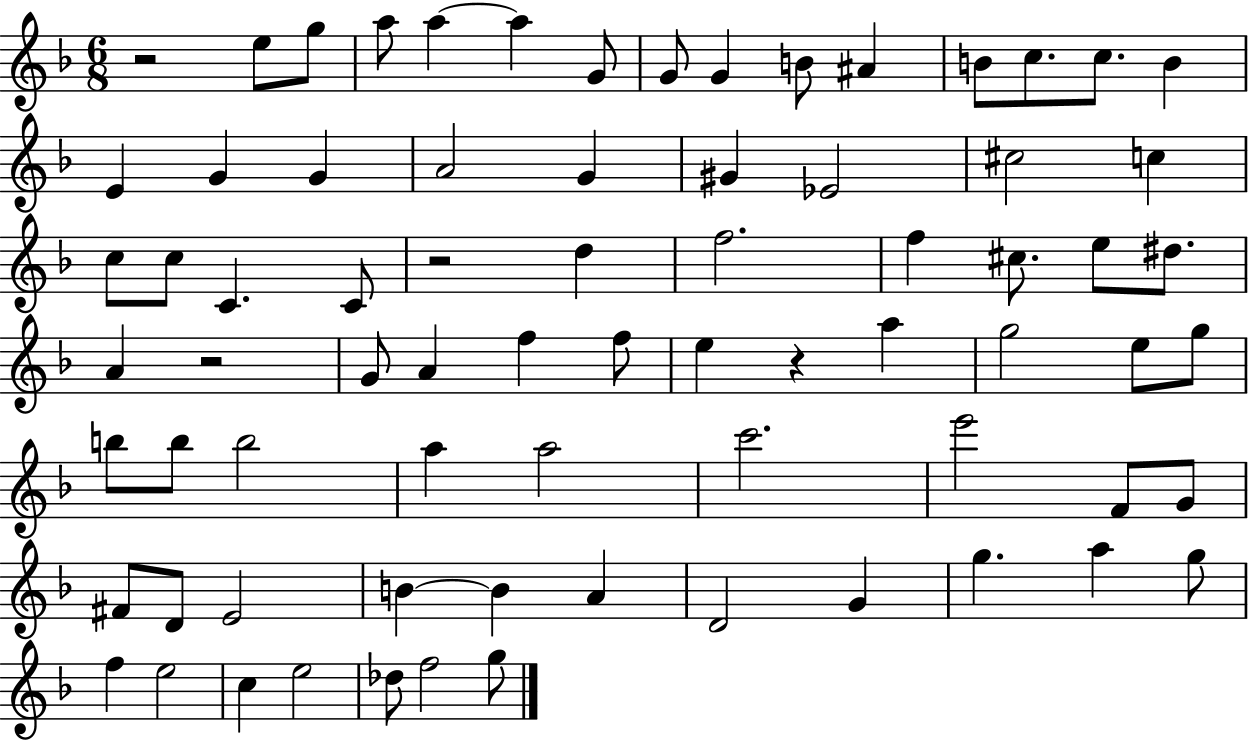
X:1
T:
M:6/8
L:1/8
K:F
z4 e g | a a2- a2 G | G G2 =B ^A2 | =B c3/2 c3/2 =B2 |
E2 G2 G2 | A4 G2 | ^G2 _E4 | ^c4 =c2 |
c c C3 C | z4 d2 | f6 | f2 ^c3/2 e ^d3/2 |
A2 z4 | G A2 f2 f | e2 z2 a2 | g4 e g |
=b =b =b4 | a2 a4 | c'6 | e'4 F G |
^F D E4 | =B2- =B2 A2 | D4 G2 | g3 a2 g |
f2 e4 | c2 e4 | _d f4 g |]